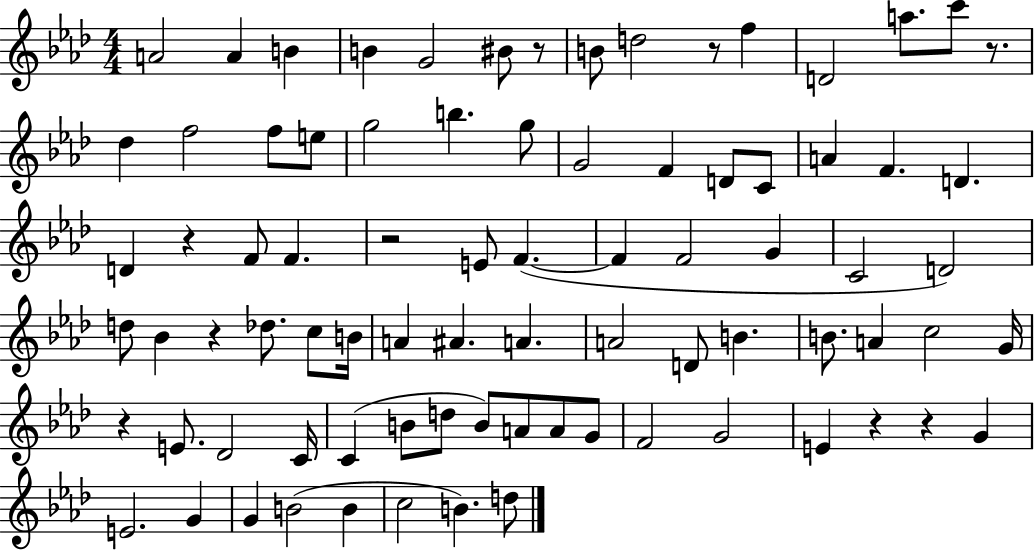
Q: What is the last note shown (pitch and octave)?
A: D5